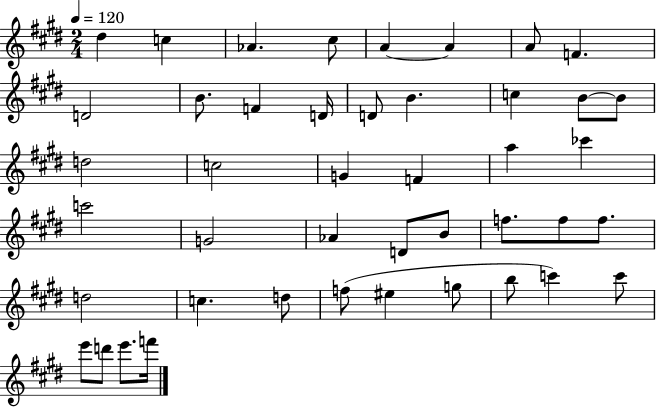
{
  \clef treble
  \numericTimeSignature
  \time 2/4
  \key e \major
  \tempo 4 = 120
  dis''4 c''4 | aes'4. cis''8 | a'4~ a'4 | a'8 f'4. | \break d'2 | b'8. f'4 d'16 | d'8 b'4. | c''4 b'8~ b'8 | \break d''2 | c''2 | g'4 f'4 | a''4 ces'''4 | \break c'''2 | g'2 | aes'4 d'8 b'8 | f''8. f''8 f''8. | \break d''2 | c''4. d''8 | f''8( eis''4 g''8 | b''8 c'''4) c'''8 | \break e'''8 d'''8 e'''8. f'''16 | \bar "|."
}